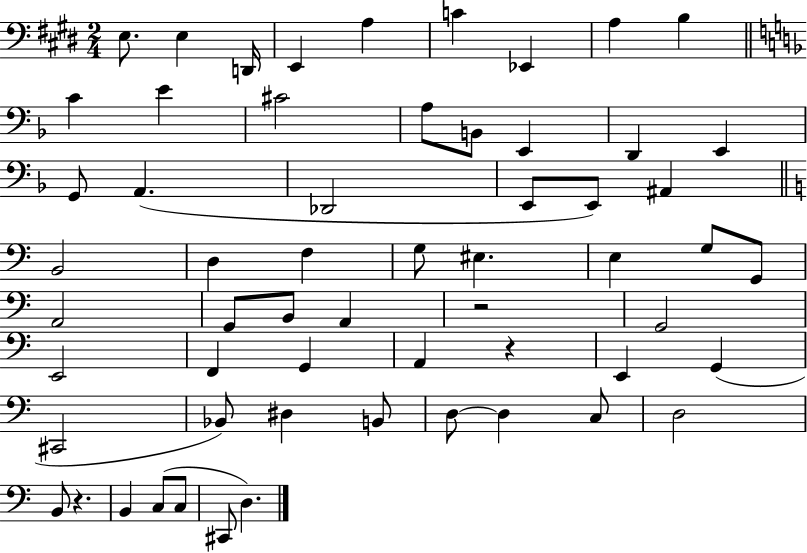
E3/e. E3/q D2/s E2/q A3/q C4/q Eb2/q A3/q B3/q C4/q E4/q C#4/h A3/e B2/e E2/q D2/q E2/q G2/e A2/q. Db2/h E2/e E2/e A#2/q B2/h D3/q F3/q G3/e E#3/q. E3/q G3/e G2/e A2/h G2/e B2/e A2/q R/h G2/h E2/h F2/q G2/q A2/q R/q E2/q G2/q C#2/h Bb2/e D#3/q B2/e D3/e D3/q C3/e D3/h B2/e R/q. B2/q C3/e C3/e C#2/e D3/q.